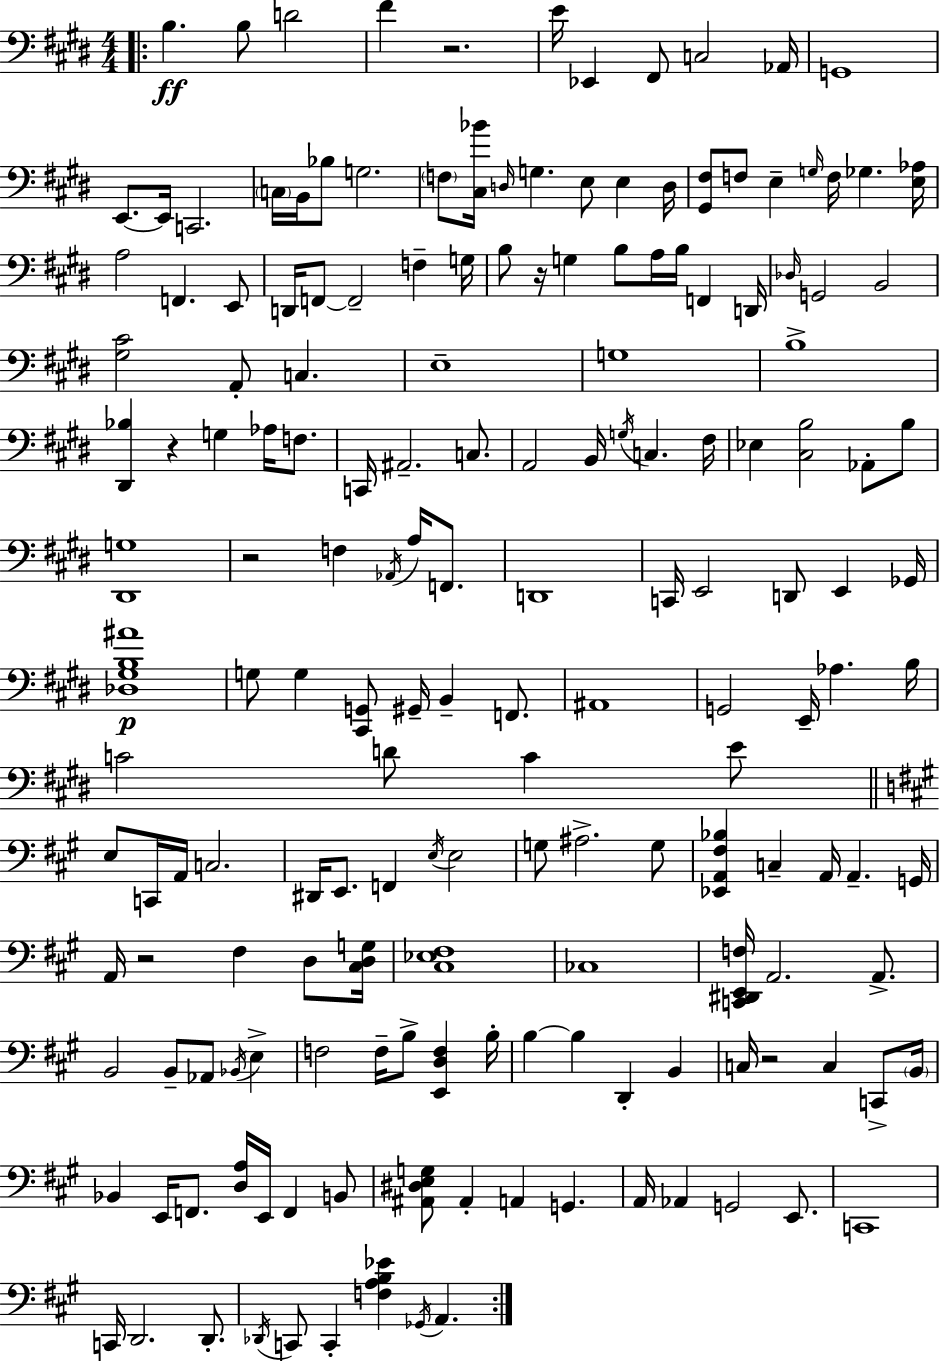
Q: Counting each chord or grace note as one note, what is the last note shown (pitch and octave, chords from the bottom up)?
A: A2